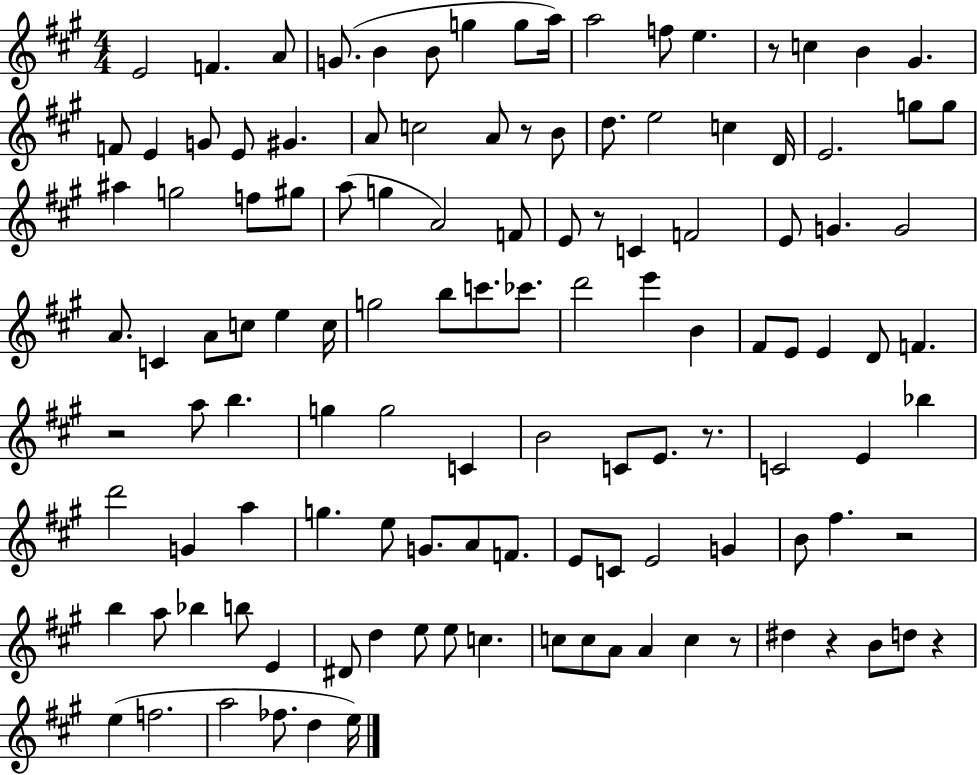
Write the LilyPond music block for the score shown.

{
  \clef treble
  \numericTimeSignature
  \time 4/4
  \key a \major
  e'2 f'4. a'8 | g'8.( b'4 b'8 g''4 g''8 a''16) | a''2 f''8 e''4. | r8 c''4 b'4 gis'4. | \break f'8 e'4 g'8 e'8 gis'4. | a'8 c''2 a'8 r8 b'8 | d''8. e''2 c''4 d'16 | e'2. g''8 g''8 | \break ais''4 g''2 f''8 gis''8 | a''8( g''4 a'2) f'8 | e'8 r8 c'4 f'2 | e'8 g'4. g'2 | \break a'8. c'4 a'8 c''8 e''4 c''16 | g''2 b''8 c'''8. ces'''8. | d'''2 e'''4 b'4 | fis'8 e'8 e'4 d'8 f'4. | \break r2 a''8 b''4. | g''4 g''2 c'4 | b'2 c'8 e'8. r8. | c'2 e'4 bes''4 | \break d'''2 g'4 a''4 | g''4. e''8 g'8. a'8 f'8. | e'8 c'8 e'2 g'4 | b'8 fis''4. r2 | \break b''4 a''8 bes''4 b''8 e'4 | dis'8 d''4 e''8 e''8 c''4. | c''8 c''8 a'8 a'4 c''4 r8 | dis''4 r4 b'8 d''8 r4 | \break e''4( f''2. | a''2 fes''8. d''4 e''16) | \bar "|."
}